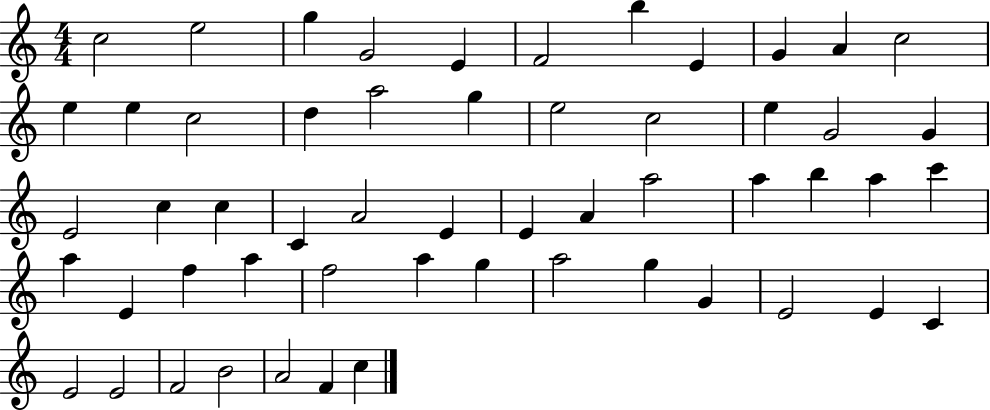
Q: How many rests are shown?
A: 0